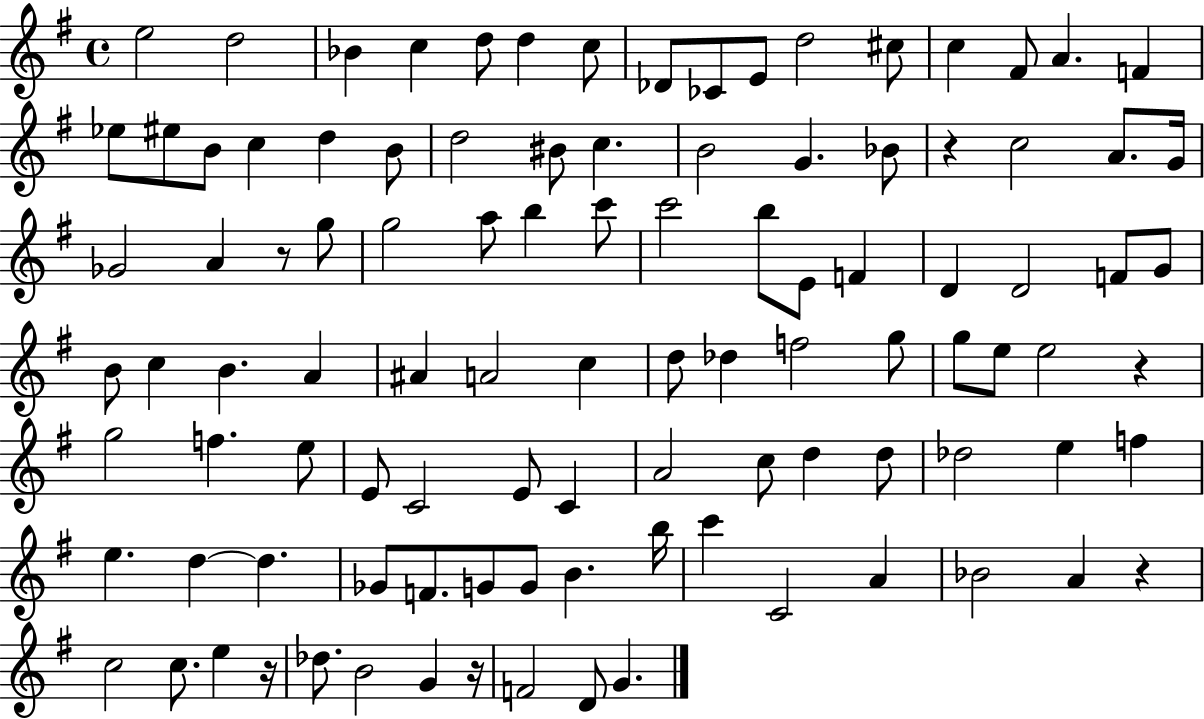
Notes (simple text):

E5/h D5/h Bb4/q C5/q D5/e D5/q C5/e Db4/e Cb4/e E4/e D5/h C#5/e C5/q F#4/e A4/q. F4/q Eb5/e E#5/e B4/e C5/q D5/q B4/e D5/h B#4/e C5/q. B4/h G4/q. Bb4/e R/q C5/h A4/e. G4/s Gb4/h A4/q R/e G5/e G5/h A5/e B5/q C6/e C6/h B5/e E4/e F4/q D4/q D4/h F4/e G4/e B4/e C5/q B4/q. A4/q A#4/q A4/h C5/q D5/e Db5/q F5/h G5/e G5/e E5/e E5/h R/q G5/h F5/q. E5/e E4/e C4/h E4/e C4/q A4/h C5/e D5/q D5/e Db5/h E5/q F5/q E5/q. D5/q D5/q. Gb4/e F4/e. G4/e G4/e B4/q. B5/s C6/q C4/h A4/q Bb4/h A4/q R/q C5/h C5/e. E5/q R/s Db5/e. B4/h G4/q R/s F4/h D4/e G4/q.